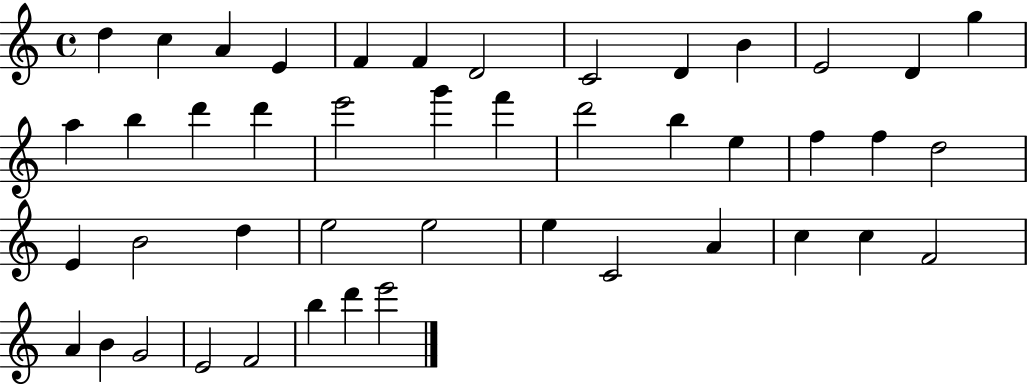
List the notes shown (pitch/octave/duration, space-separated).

D5/q C5/q A4/q E4/q F4/q F4/q D4/h C4/h D4/q B4/q E4/h D4/q G5/q A5/q B5/q D6/q D6/q E6/h G6/q F6/q D6/h B5/q E5/q F5/q F5/q D5/h E4/q B4/h D5/q E5/h E5/h E5/q C4/h A4/q C5/q C5/q F4/h A4/q B4/q G4/h E4/h F4/h B5/q D6/q E6/h